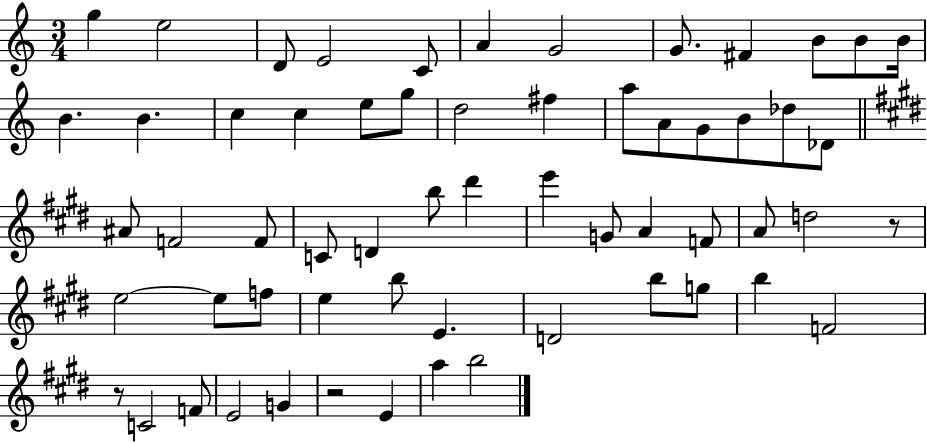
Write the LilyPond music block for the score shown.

{
  \clef treble
  \numericTimeSignature
  \time 3/4
  \key c \major
  g''4 e''2 | d'8 e'2 c'8 | a'4 g'2 | g'8. fis'4 b'8 b'8 b'16 | \break b'4. b'4. | c''4 c''4 e''8 g''8 | d''2 fis''4 | a''8 a'8 g'8 b'8 des''8 des'8 | \break \bar "||" \break \key e \major ais'8 f'2 f'8 | c'8 d'4 b''8 dis'''4 | e'''4 g'8 a'4 f'8 | a'8 d''2 r8 | \break e''2~ e''8 f''8 | e''4 b''8 e'4. | d'2 b''8 g''8 | b''4 f'2 | \break r8 c'2 f'8 | e'2 g'4 | r2 e'4 | a''4 b''2 | \break \bar "|."
}